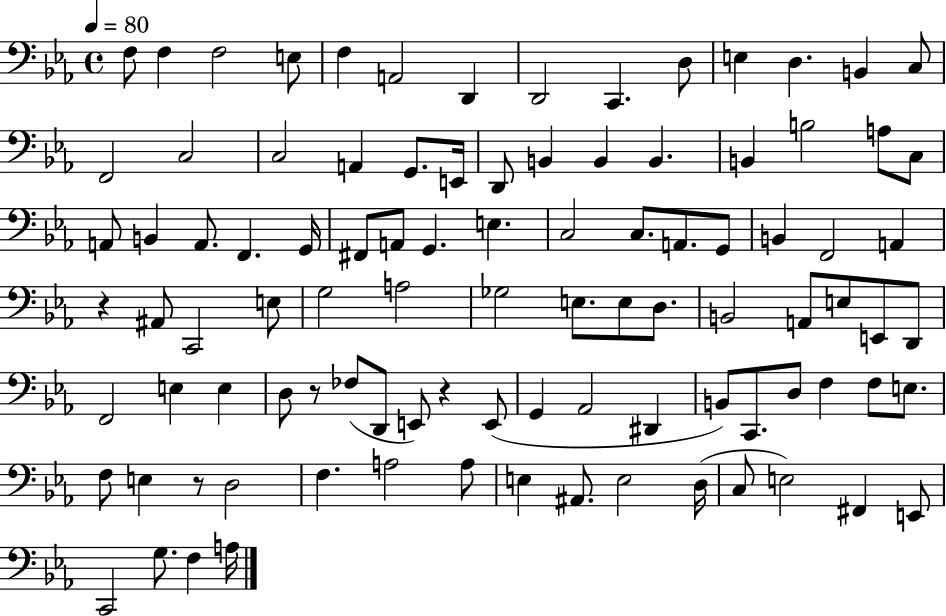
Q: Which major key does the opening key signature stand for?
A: Eb major